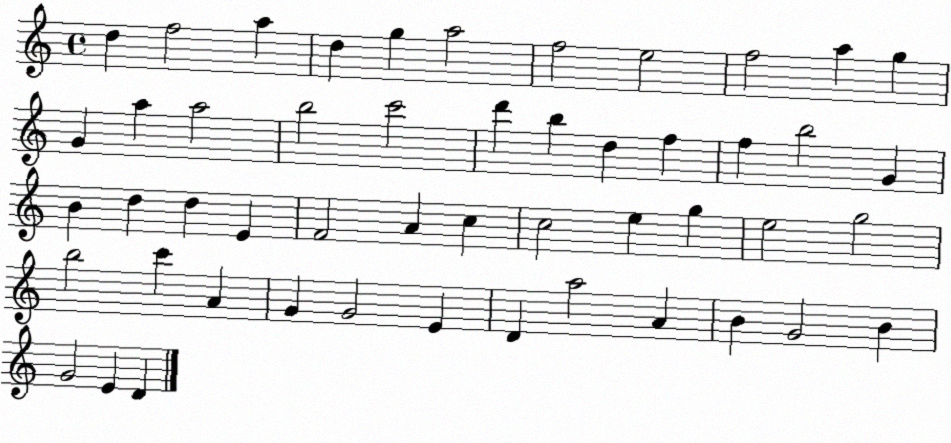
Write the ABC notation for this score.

X:1
T:
M:C
L:1/8
K:C
d2 f4 a2 | d2 g2 a4 | f4 e4 | f4 a2 g2 |
G2 a2 a4 | b4 c'4 | d'2 b2 d2 f2 | f2 b4 G2 |
B2 d2 d2 E2 | F4 A2 c2 | c4 e2 g2 | e4 g4 |
b4 c'2 A2 | G2 G4 E2 | D2 a4 A2 | B2 G4 B2 |
G4 E2 D2 |]